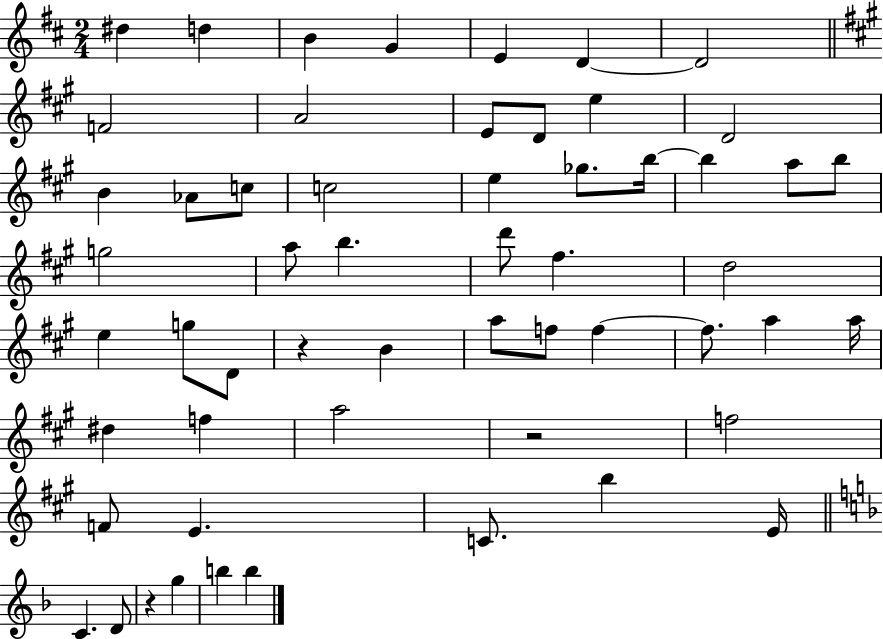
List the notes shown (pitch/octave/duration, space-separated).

D#5/q D5/q B4/q G4/q E4/q D4/q D4/h F4/h A4/h E4/e D4/e E5/q D4/h B4/q Ab4/e C5/e C5/h E5/q Gb5/e. B5/s B5/q A5/e B5/e G5/h A5/e B5/q. D6/e F#5/q. D5/h E5/q G5/e D4/e R/q B4/q A5/e F5/e F5/q F5/e. A5/q A5/s D#5/q F5/q A5/h R/h F5/h F4/e E4/q. C4/e. B5/q E4/s C4/q. D4/e R/q G5/q B5/q B5/q